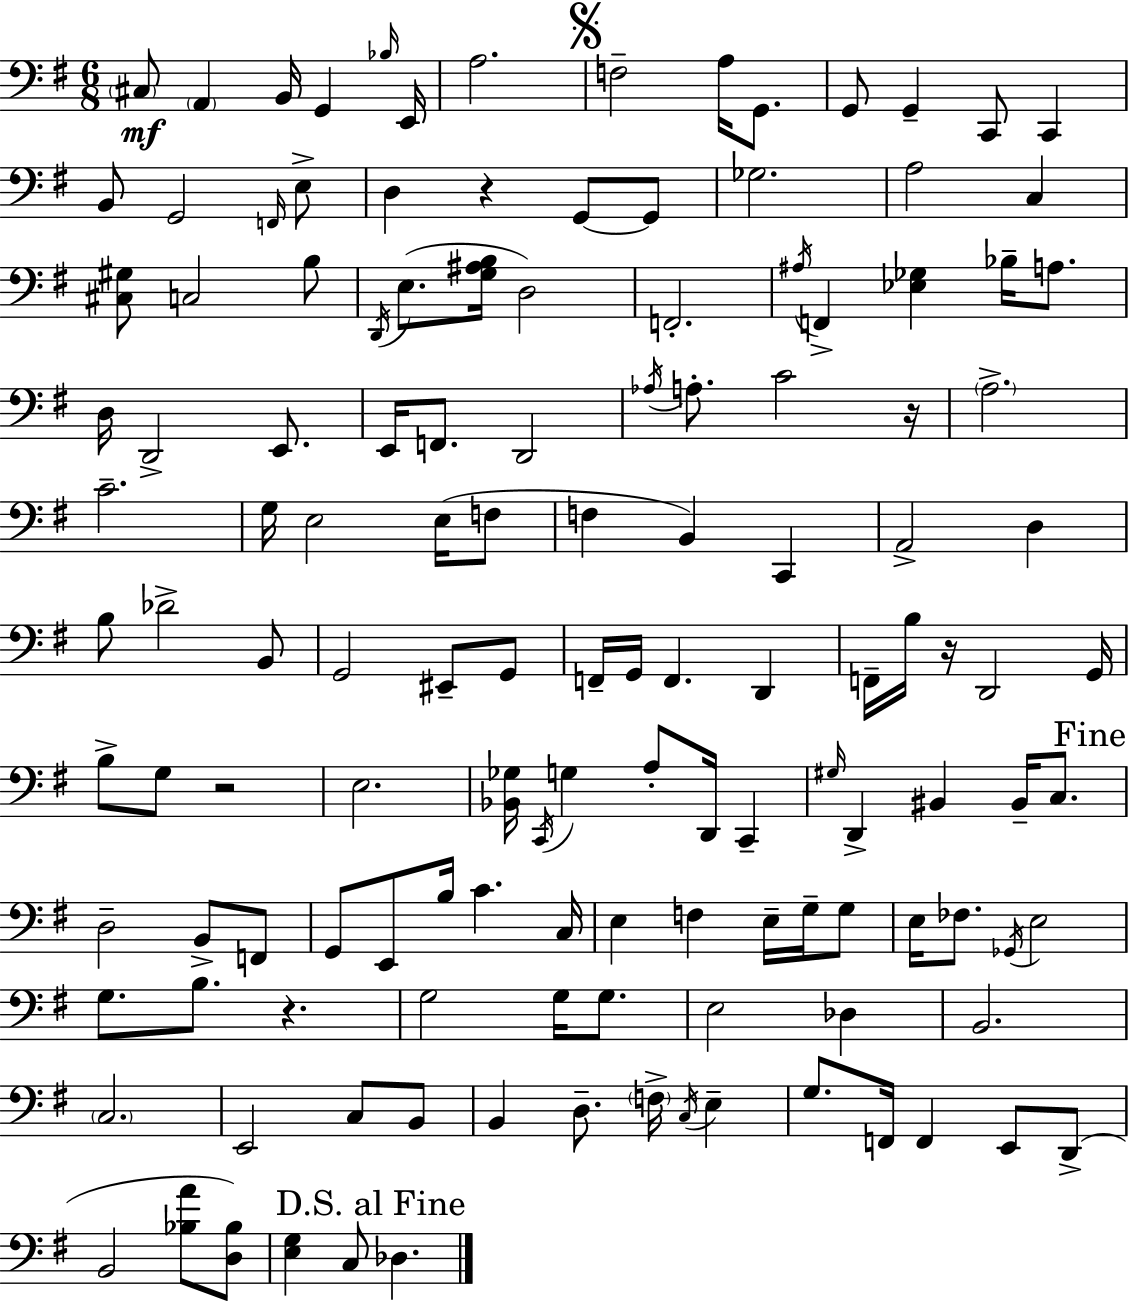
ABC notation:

X:1
T:
M:6/8
L:1/8
K:Em clef=bass
!mf!^C, A,,2 B,,/2 G,,2 {_B,/2} E,,/2 | A,6 !segno!| !tenuto!=F,4 A,/2 G,,3/2 | G,, !tenuto!G,,2 C,, C,,2 |
B,, G,,4 {=F,,/2} !accent!E, | D,2 z2 G,,- G,, | _G,6 | A,4 C,2 |
[^C,^G,] =C,4 B, | {/D,,/2} (E,3/2 [G,^A,B,]/2 D,4) | .=F,,6 | {/^A,/2} !accent!=F,,2 [_E,_G,]2 !tenuto!_B,/2 =A,3/2 |
D,/2 !accent!D,,4 E,,3/2 | E,,/2 =F,,3/2 D,,4 | {/_A,/2} .=A,3/2 C4 z/2 | !accent!A,6 |
!tenuto!C6 | G,/2 E,4 (E,/2 =F, | =F,2 B,,2) C,,2 | !accent!A,,4 D,2 |
B, !accent!_D4 B,, | G,,4 !tenuto!^E,, G,, | !tenuto!=F,,/2 G,,/2 =F,,3 D,,2 | !tenuto!=F,,/2 B,/2 z/2 D,,4 G,,/2 |
!accent!B, G, z4 | E,6 | [_B,,_G,]/2 {/C,,/2} =G,2 .A, D,,/2 !tenuto!C,,2 | {^G,/2} !accent!D,,2 ^B,,2 !tenuto!^B,,/2 C,3/2 "^Fine"|
!tenuto!D,4 !accent!B,, =F,, | G,, E,, B,/2 C3 C,/2 | E,2 =F,2 !tenuto!E,/2 !tenuto!G,/2 G, | E,/2 _F,3/2 {/_G,,/2} E,4 |
G,3/2 B,3/2 z3 | G,4 G,/2 G,3/2 | E,4 _D,2 | B,,6 |
C,6 | E,,4 C, B,, | B,,2 !tenuto!D,3/2 !accent!=F,/2 {/C,/2} !tenuto!E,2 | G,3/2 =F,,/2 =F,,2 E,, (!accent!D,, |
B,,4 [_B,A] [D,_B,]) | [E,G,]2 C, _D,3 "^D.S. al Fine"|]